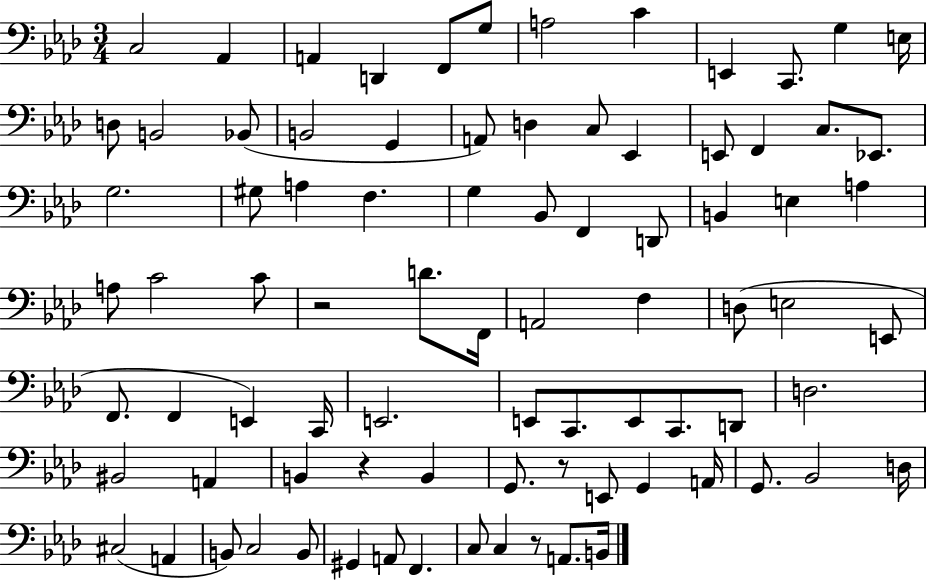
{
  \clef bass
  \numericTimeSignature
  \time 3/4
  \key aes \major
  c2 aes,4 | a,4 d,4 f,8 g8 | a2 c'4 | e,4 c,8. g4 e16 | \break d8 b,2 bes,8( | b,2 g,4 | a,8) d4 c8 ees,4 | e,8 f,4 c8. ees,8. | \break g2. | gis8 a4 f4. | g4 bes,8 f,4 d,8 | b,4 e4 a4 | \break a8 c'2 c'8 | r2 d'8. f,16 | a,2 f4 | d8( e2 e,8 | \break f,8. f,4 e,4) c,16 | e,2. | e,8 c,8. e,8 c,8. d,8 | d2. | \break bis,2 a,4 | b,4 r4 b,4 | g,8. r8 e,8 g,4 a,16 | g,8. bes,2 d16 | \break cis2( a,4 | b,8) c2 b,8 | gis,4 a,8 f,4. | c8 c4 r8 a,8. b,16 | \break \bar "|."
}